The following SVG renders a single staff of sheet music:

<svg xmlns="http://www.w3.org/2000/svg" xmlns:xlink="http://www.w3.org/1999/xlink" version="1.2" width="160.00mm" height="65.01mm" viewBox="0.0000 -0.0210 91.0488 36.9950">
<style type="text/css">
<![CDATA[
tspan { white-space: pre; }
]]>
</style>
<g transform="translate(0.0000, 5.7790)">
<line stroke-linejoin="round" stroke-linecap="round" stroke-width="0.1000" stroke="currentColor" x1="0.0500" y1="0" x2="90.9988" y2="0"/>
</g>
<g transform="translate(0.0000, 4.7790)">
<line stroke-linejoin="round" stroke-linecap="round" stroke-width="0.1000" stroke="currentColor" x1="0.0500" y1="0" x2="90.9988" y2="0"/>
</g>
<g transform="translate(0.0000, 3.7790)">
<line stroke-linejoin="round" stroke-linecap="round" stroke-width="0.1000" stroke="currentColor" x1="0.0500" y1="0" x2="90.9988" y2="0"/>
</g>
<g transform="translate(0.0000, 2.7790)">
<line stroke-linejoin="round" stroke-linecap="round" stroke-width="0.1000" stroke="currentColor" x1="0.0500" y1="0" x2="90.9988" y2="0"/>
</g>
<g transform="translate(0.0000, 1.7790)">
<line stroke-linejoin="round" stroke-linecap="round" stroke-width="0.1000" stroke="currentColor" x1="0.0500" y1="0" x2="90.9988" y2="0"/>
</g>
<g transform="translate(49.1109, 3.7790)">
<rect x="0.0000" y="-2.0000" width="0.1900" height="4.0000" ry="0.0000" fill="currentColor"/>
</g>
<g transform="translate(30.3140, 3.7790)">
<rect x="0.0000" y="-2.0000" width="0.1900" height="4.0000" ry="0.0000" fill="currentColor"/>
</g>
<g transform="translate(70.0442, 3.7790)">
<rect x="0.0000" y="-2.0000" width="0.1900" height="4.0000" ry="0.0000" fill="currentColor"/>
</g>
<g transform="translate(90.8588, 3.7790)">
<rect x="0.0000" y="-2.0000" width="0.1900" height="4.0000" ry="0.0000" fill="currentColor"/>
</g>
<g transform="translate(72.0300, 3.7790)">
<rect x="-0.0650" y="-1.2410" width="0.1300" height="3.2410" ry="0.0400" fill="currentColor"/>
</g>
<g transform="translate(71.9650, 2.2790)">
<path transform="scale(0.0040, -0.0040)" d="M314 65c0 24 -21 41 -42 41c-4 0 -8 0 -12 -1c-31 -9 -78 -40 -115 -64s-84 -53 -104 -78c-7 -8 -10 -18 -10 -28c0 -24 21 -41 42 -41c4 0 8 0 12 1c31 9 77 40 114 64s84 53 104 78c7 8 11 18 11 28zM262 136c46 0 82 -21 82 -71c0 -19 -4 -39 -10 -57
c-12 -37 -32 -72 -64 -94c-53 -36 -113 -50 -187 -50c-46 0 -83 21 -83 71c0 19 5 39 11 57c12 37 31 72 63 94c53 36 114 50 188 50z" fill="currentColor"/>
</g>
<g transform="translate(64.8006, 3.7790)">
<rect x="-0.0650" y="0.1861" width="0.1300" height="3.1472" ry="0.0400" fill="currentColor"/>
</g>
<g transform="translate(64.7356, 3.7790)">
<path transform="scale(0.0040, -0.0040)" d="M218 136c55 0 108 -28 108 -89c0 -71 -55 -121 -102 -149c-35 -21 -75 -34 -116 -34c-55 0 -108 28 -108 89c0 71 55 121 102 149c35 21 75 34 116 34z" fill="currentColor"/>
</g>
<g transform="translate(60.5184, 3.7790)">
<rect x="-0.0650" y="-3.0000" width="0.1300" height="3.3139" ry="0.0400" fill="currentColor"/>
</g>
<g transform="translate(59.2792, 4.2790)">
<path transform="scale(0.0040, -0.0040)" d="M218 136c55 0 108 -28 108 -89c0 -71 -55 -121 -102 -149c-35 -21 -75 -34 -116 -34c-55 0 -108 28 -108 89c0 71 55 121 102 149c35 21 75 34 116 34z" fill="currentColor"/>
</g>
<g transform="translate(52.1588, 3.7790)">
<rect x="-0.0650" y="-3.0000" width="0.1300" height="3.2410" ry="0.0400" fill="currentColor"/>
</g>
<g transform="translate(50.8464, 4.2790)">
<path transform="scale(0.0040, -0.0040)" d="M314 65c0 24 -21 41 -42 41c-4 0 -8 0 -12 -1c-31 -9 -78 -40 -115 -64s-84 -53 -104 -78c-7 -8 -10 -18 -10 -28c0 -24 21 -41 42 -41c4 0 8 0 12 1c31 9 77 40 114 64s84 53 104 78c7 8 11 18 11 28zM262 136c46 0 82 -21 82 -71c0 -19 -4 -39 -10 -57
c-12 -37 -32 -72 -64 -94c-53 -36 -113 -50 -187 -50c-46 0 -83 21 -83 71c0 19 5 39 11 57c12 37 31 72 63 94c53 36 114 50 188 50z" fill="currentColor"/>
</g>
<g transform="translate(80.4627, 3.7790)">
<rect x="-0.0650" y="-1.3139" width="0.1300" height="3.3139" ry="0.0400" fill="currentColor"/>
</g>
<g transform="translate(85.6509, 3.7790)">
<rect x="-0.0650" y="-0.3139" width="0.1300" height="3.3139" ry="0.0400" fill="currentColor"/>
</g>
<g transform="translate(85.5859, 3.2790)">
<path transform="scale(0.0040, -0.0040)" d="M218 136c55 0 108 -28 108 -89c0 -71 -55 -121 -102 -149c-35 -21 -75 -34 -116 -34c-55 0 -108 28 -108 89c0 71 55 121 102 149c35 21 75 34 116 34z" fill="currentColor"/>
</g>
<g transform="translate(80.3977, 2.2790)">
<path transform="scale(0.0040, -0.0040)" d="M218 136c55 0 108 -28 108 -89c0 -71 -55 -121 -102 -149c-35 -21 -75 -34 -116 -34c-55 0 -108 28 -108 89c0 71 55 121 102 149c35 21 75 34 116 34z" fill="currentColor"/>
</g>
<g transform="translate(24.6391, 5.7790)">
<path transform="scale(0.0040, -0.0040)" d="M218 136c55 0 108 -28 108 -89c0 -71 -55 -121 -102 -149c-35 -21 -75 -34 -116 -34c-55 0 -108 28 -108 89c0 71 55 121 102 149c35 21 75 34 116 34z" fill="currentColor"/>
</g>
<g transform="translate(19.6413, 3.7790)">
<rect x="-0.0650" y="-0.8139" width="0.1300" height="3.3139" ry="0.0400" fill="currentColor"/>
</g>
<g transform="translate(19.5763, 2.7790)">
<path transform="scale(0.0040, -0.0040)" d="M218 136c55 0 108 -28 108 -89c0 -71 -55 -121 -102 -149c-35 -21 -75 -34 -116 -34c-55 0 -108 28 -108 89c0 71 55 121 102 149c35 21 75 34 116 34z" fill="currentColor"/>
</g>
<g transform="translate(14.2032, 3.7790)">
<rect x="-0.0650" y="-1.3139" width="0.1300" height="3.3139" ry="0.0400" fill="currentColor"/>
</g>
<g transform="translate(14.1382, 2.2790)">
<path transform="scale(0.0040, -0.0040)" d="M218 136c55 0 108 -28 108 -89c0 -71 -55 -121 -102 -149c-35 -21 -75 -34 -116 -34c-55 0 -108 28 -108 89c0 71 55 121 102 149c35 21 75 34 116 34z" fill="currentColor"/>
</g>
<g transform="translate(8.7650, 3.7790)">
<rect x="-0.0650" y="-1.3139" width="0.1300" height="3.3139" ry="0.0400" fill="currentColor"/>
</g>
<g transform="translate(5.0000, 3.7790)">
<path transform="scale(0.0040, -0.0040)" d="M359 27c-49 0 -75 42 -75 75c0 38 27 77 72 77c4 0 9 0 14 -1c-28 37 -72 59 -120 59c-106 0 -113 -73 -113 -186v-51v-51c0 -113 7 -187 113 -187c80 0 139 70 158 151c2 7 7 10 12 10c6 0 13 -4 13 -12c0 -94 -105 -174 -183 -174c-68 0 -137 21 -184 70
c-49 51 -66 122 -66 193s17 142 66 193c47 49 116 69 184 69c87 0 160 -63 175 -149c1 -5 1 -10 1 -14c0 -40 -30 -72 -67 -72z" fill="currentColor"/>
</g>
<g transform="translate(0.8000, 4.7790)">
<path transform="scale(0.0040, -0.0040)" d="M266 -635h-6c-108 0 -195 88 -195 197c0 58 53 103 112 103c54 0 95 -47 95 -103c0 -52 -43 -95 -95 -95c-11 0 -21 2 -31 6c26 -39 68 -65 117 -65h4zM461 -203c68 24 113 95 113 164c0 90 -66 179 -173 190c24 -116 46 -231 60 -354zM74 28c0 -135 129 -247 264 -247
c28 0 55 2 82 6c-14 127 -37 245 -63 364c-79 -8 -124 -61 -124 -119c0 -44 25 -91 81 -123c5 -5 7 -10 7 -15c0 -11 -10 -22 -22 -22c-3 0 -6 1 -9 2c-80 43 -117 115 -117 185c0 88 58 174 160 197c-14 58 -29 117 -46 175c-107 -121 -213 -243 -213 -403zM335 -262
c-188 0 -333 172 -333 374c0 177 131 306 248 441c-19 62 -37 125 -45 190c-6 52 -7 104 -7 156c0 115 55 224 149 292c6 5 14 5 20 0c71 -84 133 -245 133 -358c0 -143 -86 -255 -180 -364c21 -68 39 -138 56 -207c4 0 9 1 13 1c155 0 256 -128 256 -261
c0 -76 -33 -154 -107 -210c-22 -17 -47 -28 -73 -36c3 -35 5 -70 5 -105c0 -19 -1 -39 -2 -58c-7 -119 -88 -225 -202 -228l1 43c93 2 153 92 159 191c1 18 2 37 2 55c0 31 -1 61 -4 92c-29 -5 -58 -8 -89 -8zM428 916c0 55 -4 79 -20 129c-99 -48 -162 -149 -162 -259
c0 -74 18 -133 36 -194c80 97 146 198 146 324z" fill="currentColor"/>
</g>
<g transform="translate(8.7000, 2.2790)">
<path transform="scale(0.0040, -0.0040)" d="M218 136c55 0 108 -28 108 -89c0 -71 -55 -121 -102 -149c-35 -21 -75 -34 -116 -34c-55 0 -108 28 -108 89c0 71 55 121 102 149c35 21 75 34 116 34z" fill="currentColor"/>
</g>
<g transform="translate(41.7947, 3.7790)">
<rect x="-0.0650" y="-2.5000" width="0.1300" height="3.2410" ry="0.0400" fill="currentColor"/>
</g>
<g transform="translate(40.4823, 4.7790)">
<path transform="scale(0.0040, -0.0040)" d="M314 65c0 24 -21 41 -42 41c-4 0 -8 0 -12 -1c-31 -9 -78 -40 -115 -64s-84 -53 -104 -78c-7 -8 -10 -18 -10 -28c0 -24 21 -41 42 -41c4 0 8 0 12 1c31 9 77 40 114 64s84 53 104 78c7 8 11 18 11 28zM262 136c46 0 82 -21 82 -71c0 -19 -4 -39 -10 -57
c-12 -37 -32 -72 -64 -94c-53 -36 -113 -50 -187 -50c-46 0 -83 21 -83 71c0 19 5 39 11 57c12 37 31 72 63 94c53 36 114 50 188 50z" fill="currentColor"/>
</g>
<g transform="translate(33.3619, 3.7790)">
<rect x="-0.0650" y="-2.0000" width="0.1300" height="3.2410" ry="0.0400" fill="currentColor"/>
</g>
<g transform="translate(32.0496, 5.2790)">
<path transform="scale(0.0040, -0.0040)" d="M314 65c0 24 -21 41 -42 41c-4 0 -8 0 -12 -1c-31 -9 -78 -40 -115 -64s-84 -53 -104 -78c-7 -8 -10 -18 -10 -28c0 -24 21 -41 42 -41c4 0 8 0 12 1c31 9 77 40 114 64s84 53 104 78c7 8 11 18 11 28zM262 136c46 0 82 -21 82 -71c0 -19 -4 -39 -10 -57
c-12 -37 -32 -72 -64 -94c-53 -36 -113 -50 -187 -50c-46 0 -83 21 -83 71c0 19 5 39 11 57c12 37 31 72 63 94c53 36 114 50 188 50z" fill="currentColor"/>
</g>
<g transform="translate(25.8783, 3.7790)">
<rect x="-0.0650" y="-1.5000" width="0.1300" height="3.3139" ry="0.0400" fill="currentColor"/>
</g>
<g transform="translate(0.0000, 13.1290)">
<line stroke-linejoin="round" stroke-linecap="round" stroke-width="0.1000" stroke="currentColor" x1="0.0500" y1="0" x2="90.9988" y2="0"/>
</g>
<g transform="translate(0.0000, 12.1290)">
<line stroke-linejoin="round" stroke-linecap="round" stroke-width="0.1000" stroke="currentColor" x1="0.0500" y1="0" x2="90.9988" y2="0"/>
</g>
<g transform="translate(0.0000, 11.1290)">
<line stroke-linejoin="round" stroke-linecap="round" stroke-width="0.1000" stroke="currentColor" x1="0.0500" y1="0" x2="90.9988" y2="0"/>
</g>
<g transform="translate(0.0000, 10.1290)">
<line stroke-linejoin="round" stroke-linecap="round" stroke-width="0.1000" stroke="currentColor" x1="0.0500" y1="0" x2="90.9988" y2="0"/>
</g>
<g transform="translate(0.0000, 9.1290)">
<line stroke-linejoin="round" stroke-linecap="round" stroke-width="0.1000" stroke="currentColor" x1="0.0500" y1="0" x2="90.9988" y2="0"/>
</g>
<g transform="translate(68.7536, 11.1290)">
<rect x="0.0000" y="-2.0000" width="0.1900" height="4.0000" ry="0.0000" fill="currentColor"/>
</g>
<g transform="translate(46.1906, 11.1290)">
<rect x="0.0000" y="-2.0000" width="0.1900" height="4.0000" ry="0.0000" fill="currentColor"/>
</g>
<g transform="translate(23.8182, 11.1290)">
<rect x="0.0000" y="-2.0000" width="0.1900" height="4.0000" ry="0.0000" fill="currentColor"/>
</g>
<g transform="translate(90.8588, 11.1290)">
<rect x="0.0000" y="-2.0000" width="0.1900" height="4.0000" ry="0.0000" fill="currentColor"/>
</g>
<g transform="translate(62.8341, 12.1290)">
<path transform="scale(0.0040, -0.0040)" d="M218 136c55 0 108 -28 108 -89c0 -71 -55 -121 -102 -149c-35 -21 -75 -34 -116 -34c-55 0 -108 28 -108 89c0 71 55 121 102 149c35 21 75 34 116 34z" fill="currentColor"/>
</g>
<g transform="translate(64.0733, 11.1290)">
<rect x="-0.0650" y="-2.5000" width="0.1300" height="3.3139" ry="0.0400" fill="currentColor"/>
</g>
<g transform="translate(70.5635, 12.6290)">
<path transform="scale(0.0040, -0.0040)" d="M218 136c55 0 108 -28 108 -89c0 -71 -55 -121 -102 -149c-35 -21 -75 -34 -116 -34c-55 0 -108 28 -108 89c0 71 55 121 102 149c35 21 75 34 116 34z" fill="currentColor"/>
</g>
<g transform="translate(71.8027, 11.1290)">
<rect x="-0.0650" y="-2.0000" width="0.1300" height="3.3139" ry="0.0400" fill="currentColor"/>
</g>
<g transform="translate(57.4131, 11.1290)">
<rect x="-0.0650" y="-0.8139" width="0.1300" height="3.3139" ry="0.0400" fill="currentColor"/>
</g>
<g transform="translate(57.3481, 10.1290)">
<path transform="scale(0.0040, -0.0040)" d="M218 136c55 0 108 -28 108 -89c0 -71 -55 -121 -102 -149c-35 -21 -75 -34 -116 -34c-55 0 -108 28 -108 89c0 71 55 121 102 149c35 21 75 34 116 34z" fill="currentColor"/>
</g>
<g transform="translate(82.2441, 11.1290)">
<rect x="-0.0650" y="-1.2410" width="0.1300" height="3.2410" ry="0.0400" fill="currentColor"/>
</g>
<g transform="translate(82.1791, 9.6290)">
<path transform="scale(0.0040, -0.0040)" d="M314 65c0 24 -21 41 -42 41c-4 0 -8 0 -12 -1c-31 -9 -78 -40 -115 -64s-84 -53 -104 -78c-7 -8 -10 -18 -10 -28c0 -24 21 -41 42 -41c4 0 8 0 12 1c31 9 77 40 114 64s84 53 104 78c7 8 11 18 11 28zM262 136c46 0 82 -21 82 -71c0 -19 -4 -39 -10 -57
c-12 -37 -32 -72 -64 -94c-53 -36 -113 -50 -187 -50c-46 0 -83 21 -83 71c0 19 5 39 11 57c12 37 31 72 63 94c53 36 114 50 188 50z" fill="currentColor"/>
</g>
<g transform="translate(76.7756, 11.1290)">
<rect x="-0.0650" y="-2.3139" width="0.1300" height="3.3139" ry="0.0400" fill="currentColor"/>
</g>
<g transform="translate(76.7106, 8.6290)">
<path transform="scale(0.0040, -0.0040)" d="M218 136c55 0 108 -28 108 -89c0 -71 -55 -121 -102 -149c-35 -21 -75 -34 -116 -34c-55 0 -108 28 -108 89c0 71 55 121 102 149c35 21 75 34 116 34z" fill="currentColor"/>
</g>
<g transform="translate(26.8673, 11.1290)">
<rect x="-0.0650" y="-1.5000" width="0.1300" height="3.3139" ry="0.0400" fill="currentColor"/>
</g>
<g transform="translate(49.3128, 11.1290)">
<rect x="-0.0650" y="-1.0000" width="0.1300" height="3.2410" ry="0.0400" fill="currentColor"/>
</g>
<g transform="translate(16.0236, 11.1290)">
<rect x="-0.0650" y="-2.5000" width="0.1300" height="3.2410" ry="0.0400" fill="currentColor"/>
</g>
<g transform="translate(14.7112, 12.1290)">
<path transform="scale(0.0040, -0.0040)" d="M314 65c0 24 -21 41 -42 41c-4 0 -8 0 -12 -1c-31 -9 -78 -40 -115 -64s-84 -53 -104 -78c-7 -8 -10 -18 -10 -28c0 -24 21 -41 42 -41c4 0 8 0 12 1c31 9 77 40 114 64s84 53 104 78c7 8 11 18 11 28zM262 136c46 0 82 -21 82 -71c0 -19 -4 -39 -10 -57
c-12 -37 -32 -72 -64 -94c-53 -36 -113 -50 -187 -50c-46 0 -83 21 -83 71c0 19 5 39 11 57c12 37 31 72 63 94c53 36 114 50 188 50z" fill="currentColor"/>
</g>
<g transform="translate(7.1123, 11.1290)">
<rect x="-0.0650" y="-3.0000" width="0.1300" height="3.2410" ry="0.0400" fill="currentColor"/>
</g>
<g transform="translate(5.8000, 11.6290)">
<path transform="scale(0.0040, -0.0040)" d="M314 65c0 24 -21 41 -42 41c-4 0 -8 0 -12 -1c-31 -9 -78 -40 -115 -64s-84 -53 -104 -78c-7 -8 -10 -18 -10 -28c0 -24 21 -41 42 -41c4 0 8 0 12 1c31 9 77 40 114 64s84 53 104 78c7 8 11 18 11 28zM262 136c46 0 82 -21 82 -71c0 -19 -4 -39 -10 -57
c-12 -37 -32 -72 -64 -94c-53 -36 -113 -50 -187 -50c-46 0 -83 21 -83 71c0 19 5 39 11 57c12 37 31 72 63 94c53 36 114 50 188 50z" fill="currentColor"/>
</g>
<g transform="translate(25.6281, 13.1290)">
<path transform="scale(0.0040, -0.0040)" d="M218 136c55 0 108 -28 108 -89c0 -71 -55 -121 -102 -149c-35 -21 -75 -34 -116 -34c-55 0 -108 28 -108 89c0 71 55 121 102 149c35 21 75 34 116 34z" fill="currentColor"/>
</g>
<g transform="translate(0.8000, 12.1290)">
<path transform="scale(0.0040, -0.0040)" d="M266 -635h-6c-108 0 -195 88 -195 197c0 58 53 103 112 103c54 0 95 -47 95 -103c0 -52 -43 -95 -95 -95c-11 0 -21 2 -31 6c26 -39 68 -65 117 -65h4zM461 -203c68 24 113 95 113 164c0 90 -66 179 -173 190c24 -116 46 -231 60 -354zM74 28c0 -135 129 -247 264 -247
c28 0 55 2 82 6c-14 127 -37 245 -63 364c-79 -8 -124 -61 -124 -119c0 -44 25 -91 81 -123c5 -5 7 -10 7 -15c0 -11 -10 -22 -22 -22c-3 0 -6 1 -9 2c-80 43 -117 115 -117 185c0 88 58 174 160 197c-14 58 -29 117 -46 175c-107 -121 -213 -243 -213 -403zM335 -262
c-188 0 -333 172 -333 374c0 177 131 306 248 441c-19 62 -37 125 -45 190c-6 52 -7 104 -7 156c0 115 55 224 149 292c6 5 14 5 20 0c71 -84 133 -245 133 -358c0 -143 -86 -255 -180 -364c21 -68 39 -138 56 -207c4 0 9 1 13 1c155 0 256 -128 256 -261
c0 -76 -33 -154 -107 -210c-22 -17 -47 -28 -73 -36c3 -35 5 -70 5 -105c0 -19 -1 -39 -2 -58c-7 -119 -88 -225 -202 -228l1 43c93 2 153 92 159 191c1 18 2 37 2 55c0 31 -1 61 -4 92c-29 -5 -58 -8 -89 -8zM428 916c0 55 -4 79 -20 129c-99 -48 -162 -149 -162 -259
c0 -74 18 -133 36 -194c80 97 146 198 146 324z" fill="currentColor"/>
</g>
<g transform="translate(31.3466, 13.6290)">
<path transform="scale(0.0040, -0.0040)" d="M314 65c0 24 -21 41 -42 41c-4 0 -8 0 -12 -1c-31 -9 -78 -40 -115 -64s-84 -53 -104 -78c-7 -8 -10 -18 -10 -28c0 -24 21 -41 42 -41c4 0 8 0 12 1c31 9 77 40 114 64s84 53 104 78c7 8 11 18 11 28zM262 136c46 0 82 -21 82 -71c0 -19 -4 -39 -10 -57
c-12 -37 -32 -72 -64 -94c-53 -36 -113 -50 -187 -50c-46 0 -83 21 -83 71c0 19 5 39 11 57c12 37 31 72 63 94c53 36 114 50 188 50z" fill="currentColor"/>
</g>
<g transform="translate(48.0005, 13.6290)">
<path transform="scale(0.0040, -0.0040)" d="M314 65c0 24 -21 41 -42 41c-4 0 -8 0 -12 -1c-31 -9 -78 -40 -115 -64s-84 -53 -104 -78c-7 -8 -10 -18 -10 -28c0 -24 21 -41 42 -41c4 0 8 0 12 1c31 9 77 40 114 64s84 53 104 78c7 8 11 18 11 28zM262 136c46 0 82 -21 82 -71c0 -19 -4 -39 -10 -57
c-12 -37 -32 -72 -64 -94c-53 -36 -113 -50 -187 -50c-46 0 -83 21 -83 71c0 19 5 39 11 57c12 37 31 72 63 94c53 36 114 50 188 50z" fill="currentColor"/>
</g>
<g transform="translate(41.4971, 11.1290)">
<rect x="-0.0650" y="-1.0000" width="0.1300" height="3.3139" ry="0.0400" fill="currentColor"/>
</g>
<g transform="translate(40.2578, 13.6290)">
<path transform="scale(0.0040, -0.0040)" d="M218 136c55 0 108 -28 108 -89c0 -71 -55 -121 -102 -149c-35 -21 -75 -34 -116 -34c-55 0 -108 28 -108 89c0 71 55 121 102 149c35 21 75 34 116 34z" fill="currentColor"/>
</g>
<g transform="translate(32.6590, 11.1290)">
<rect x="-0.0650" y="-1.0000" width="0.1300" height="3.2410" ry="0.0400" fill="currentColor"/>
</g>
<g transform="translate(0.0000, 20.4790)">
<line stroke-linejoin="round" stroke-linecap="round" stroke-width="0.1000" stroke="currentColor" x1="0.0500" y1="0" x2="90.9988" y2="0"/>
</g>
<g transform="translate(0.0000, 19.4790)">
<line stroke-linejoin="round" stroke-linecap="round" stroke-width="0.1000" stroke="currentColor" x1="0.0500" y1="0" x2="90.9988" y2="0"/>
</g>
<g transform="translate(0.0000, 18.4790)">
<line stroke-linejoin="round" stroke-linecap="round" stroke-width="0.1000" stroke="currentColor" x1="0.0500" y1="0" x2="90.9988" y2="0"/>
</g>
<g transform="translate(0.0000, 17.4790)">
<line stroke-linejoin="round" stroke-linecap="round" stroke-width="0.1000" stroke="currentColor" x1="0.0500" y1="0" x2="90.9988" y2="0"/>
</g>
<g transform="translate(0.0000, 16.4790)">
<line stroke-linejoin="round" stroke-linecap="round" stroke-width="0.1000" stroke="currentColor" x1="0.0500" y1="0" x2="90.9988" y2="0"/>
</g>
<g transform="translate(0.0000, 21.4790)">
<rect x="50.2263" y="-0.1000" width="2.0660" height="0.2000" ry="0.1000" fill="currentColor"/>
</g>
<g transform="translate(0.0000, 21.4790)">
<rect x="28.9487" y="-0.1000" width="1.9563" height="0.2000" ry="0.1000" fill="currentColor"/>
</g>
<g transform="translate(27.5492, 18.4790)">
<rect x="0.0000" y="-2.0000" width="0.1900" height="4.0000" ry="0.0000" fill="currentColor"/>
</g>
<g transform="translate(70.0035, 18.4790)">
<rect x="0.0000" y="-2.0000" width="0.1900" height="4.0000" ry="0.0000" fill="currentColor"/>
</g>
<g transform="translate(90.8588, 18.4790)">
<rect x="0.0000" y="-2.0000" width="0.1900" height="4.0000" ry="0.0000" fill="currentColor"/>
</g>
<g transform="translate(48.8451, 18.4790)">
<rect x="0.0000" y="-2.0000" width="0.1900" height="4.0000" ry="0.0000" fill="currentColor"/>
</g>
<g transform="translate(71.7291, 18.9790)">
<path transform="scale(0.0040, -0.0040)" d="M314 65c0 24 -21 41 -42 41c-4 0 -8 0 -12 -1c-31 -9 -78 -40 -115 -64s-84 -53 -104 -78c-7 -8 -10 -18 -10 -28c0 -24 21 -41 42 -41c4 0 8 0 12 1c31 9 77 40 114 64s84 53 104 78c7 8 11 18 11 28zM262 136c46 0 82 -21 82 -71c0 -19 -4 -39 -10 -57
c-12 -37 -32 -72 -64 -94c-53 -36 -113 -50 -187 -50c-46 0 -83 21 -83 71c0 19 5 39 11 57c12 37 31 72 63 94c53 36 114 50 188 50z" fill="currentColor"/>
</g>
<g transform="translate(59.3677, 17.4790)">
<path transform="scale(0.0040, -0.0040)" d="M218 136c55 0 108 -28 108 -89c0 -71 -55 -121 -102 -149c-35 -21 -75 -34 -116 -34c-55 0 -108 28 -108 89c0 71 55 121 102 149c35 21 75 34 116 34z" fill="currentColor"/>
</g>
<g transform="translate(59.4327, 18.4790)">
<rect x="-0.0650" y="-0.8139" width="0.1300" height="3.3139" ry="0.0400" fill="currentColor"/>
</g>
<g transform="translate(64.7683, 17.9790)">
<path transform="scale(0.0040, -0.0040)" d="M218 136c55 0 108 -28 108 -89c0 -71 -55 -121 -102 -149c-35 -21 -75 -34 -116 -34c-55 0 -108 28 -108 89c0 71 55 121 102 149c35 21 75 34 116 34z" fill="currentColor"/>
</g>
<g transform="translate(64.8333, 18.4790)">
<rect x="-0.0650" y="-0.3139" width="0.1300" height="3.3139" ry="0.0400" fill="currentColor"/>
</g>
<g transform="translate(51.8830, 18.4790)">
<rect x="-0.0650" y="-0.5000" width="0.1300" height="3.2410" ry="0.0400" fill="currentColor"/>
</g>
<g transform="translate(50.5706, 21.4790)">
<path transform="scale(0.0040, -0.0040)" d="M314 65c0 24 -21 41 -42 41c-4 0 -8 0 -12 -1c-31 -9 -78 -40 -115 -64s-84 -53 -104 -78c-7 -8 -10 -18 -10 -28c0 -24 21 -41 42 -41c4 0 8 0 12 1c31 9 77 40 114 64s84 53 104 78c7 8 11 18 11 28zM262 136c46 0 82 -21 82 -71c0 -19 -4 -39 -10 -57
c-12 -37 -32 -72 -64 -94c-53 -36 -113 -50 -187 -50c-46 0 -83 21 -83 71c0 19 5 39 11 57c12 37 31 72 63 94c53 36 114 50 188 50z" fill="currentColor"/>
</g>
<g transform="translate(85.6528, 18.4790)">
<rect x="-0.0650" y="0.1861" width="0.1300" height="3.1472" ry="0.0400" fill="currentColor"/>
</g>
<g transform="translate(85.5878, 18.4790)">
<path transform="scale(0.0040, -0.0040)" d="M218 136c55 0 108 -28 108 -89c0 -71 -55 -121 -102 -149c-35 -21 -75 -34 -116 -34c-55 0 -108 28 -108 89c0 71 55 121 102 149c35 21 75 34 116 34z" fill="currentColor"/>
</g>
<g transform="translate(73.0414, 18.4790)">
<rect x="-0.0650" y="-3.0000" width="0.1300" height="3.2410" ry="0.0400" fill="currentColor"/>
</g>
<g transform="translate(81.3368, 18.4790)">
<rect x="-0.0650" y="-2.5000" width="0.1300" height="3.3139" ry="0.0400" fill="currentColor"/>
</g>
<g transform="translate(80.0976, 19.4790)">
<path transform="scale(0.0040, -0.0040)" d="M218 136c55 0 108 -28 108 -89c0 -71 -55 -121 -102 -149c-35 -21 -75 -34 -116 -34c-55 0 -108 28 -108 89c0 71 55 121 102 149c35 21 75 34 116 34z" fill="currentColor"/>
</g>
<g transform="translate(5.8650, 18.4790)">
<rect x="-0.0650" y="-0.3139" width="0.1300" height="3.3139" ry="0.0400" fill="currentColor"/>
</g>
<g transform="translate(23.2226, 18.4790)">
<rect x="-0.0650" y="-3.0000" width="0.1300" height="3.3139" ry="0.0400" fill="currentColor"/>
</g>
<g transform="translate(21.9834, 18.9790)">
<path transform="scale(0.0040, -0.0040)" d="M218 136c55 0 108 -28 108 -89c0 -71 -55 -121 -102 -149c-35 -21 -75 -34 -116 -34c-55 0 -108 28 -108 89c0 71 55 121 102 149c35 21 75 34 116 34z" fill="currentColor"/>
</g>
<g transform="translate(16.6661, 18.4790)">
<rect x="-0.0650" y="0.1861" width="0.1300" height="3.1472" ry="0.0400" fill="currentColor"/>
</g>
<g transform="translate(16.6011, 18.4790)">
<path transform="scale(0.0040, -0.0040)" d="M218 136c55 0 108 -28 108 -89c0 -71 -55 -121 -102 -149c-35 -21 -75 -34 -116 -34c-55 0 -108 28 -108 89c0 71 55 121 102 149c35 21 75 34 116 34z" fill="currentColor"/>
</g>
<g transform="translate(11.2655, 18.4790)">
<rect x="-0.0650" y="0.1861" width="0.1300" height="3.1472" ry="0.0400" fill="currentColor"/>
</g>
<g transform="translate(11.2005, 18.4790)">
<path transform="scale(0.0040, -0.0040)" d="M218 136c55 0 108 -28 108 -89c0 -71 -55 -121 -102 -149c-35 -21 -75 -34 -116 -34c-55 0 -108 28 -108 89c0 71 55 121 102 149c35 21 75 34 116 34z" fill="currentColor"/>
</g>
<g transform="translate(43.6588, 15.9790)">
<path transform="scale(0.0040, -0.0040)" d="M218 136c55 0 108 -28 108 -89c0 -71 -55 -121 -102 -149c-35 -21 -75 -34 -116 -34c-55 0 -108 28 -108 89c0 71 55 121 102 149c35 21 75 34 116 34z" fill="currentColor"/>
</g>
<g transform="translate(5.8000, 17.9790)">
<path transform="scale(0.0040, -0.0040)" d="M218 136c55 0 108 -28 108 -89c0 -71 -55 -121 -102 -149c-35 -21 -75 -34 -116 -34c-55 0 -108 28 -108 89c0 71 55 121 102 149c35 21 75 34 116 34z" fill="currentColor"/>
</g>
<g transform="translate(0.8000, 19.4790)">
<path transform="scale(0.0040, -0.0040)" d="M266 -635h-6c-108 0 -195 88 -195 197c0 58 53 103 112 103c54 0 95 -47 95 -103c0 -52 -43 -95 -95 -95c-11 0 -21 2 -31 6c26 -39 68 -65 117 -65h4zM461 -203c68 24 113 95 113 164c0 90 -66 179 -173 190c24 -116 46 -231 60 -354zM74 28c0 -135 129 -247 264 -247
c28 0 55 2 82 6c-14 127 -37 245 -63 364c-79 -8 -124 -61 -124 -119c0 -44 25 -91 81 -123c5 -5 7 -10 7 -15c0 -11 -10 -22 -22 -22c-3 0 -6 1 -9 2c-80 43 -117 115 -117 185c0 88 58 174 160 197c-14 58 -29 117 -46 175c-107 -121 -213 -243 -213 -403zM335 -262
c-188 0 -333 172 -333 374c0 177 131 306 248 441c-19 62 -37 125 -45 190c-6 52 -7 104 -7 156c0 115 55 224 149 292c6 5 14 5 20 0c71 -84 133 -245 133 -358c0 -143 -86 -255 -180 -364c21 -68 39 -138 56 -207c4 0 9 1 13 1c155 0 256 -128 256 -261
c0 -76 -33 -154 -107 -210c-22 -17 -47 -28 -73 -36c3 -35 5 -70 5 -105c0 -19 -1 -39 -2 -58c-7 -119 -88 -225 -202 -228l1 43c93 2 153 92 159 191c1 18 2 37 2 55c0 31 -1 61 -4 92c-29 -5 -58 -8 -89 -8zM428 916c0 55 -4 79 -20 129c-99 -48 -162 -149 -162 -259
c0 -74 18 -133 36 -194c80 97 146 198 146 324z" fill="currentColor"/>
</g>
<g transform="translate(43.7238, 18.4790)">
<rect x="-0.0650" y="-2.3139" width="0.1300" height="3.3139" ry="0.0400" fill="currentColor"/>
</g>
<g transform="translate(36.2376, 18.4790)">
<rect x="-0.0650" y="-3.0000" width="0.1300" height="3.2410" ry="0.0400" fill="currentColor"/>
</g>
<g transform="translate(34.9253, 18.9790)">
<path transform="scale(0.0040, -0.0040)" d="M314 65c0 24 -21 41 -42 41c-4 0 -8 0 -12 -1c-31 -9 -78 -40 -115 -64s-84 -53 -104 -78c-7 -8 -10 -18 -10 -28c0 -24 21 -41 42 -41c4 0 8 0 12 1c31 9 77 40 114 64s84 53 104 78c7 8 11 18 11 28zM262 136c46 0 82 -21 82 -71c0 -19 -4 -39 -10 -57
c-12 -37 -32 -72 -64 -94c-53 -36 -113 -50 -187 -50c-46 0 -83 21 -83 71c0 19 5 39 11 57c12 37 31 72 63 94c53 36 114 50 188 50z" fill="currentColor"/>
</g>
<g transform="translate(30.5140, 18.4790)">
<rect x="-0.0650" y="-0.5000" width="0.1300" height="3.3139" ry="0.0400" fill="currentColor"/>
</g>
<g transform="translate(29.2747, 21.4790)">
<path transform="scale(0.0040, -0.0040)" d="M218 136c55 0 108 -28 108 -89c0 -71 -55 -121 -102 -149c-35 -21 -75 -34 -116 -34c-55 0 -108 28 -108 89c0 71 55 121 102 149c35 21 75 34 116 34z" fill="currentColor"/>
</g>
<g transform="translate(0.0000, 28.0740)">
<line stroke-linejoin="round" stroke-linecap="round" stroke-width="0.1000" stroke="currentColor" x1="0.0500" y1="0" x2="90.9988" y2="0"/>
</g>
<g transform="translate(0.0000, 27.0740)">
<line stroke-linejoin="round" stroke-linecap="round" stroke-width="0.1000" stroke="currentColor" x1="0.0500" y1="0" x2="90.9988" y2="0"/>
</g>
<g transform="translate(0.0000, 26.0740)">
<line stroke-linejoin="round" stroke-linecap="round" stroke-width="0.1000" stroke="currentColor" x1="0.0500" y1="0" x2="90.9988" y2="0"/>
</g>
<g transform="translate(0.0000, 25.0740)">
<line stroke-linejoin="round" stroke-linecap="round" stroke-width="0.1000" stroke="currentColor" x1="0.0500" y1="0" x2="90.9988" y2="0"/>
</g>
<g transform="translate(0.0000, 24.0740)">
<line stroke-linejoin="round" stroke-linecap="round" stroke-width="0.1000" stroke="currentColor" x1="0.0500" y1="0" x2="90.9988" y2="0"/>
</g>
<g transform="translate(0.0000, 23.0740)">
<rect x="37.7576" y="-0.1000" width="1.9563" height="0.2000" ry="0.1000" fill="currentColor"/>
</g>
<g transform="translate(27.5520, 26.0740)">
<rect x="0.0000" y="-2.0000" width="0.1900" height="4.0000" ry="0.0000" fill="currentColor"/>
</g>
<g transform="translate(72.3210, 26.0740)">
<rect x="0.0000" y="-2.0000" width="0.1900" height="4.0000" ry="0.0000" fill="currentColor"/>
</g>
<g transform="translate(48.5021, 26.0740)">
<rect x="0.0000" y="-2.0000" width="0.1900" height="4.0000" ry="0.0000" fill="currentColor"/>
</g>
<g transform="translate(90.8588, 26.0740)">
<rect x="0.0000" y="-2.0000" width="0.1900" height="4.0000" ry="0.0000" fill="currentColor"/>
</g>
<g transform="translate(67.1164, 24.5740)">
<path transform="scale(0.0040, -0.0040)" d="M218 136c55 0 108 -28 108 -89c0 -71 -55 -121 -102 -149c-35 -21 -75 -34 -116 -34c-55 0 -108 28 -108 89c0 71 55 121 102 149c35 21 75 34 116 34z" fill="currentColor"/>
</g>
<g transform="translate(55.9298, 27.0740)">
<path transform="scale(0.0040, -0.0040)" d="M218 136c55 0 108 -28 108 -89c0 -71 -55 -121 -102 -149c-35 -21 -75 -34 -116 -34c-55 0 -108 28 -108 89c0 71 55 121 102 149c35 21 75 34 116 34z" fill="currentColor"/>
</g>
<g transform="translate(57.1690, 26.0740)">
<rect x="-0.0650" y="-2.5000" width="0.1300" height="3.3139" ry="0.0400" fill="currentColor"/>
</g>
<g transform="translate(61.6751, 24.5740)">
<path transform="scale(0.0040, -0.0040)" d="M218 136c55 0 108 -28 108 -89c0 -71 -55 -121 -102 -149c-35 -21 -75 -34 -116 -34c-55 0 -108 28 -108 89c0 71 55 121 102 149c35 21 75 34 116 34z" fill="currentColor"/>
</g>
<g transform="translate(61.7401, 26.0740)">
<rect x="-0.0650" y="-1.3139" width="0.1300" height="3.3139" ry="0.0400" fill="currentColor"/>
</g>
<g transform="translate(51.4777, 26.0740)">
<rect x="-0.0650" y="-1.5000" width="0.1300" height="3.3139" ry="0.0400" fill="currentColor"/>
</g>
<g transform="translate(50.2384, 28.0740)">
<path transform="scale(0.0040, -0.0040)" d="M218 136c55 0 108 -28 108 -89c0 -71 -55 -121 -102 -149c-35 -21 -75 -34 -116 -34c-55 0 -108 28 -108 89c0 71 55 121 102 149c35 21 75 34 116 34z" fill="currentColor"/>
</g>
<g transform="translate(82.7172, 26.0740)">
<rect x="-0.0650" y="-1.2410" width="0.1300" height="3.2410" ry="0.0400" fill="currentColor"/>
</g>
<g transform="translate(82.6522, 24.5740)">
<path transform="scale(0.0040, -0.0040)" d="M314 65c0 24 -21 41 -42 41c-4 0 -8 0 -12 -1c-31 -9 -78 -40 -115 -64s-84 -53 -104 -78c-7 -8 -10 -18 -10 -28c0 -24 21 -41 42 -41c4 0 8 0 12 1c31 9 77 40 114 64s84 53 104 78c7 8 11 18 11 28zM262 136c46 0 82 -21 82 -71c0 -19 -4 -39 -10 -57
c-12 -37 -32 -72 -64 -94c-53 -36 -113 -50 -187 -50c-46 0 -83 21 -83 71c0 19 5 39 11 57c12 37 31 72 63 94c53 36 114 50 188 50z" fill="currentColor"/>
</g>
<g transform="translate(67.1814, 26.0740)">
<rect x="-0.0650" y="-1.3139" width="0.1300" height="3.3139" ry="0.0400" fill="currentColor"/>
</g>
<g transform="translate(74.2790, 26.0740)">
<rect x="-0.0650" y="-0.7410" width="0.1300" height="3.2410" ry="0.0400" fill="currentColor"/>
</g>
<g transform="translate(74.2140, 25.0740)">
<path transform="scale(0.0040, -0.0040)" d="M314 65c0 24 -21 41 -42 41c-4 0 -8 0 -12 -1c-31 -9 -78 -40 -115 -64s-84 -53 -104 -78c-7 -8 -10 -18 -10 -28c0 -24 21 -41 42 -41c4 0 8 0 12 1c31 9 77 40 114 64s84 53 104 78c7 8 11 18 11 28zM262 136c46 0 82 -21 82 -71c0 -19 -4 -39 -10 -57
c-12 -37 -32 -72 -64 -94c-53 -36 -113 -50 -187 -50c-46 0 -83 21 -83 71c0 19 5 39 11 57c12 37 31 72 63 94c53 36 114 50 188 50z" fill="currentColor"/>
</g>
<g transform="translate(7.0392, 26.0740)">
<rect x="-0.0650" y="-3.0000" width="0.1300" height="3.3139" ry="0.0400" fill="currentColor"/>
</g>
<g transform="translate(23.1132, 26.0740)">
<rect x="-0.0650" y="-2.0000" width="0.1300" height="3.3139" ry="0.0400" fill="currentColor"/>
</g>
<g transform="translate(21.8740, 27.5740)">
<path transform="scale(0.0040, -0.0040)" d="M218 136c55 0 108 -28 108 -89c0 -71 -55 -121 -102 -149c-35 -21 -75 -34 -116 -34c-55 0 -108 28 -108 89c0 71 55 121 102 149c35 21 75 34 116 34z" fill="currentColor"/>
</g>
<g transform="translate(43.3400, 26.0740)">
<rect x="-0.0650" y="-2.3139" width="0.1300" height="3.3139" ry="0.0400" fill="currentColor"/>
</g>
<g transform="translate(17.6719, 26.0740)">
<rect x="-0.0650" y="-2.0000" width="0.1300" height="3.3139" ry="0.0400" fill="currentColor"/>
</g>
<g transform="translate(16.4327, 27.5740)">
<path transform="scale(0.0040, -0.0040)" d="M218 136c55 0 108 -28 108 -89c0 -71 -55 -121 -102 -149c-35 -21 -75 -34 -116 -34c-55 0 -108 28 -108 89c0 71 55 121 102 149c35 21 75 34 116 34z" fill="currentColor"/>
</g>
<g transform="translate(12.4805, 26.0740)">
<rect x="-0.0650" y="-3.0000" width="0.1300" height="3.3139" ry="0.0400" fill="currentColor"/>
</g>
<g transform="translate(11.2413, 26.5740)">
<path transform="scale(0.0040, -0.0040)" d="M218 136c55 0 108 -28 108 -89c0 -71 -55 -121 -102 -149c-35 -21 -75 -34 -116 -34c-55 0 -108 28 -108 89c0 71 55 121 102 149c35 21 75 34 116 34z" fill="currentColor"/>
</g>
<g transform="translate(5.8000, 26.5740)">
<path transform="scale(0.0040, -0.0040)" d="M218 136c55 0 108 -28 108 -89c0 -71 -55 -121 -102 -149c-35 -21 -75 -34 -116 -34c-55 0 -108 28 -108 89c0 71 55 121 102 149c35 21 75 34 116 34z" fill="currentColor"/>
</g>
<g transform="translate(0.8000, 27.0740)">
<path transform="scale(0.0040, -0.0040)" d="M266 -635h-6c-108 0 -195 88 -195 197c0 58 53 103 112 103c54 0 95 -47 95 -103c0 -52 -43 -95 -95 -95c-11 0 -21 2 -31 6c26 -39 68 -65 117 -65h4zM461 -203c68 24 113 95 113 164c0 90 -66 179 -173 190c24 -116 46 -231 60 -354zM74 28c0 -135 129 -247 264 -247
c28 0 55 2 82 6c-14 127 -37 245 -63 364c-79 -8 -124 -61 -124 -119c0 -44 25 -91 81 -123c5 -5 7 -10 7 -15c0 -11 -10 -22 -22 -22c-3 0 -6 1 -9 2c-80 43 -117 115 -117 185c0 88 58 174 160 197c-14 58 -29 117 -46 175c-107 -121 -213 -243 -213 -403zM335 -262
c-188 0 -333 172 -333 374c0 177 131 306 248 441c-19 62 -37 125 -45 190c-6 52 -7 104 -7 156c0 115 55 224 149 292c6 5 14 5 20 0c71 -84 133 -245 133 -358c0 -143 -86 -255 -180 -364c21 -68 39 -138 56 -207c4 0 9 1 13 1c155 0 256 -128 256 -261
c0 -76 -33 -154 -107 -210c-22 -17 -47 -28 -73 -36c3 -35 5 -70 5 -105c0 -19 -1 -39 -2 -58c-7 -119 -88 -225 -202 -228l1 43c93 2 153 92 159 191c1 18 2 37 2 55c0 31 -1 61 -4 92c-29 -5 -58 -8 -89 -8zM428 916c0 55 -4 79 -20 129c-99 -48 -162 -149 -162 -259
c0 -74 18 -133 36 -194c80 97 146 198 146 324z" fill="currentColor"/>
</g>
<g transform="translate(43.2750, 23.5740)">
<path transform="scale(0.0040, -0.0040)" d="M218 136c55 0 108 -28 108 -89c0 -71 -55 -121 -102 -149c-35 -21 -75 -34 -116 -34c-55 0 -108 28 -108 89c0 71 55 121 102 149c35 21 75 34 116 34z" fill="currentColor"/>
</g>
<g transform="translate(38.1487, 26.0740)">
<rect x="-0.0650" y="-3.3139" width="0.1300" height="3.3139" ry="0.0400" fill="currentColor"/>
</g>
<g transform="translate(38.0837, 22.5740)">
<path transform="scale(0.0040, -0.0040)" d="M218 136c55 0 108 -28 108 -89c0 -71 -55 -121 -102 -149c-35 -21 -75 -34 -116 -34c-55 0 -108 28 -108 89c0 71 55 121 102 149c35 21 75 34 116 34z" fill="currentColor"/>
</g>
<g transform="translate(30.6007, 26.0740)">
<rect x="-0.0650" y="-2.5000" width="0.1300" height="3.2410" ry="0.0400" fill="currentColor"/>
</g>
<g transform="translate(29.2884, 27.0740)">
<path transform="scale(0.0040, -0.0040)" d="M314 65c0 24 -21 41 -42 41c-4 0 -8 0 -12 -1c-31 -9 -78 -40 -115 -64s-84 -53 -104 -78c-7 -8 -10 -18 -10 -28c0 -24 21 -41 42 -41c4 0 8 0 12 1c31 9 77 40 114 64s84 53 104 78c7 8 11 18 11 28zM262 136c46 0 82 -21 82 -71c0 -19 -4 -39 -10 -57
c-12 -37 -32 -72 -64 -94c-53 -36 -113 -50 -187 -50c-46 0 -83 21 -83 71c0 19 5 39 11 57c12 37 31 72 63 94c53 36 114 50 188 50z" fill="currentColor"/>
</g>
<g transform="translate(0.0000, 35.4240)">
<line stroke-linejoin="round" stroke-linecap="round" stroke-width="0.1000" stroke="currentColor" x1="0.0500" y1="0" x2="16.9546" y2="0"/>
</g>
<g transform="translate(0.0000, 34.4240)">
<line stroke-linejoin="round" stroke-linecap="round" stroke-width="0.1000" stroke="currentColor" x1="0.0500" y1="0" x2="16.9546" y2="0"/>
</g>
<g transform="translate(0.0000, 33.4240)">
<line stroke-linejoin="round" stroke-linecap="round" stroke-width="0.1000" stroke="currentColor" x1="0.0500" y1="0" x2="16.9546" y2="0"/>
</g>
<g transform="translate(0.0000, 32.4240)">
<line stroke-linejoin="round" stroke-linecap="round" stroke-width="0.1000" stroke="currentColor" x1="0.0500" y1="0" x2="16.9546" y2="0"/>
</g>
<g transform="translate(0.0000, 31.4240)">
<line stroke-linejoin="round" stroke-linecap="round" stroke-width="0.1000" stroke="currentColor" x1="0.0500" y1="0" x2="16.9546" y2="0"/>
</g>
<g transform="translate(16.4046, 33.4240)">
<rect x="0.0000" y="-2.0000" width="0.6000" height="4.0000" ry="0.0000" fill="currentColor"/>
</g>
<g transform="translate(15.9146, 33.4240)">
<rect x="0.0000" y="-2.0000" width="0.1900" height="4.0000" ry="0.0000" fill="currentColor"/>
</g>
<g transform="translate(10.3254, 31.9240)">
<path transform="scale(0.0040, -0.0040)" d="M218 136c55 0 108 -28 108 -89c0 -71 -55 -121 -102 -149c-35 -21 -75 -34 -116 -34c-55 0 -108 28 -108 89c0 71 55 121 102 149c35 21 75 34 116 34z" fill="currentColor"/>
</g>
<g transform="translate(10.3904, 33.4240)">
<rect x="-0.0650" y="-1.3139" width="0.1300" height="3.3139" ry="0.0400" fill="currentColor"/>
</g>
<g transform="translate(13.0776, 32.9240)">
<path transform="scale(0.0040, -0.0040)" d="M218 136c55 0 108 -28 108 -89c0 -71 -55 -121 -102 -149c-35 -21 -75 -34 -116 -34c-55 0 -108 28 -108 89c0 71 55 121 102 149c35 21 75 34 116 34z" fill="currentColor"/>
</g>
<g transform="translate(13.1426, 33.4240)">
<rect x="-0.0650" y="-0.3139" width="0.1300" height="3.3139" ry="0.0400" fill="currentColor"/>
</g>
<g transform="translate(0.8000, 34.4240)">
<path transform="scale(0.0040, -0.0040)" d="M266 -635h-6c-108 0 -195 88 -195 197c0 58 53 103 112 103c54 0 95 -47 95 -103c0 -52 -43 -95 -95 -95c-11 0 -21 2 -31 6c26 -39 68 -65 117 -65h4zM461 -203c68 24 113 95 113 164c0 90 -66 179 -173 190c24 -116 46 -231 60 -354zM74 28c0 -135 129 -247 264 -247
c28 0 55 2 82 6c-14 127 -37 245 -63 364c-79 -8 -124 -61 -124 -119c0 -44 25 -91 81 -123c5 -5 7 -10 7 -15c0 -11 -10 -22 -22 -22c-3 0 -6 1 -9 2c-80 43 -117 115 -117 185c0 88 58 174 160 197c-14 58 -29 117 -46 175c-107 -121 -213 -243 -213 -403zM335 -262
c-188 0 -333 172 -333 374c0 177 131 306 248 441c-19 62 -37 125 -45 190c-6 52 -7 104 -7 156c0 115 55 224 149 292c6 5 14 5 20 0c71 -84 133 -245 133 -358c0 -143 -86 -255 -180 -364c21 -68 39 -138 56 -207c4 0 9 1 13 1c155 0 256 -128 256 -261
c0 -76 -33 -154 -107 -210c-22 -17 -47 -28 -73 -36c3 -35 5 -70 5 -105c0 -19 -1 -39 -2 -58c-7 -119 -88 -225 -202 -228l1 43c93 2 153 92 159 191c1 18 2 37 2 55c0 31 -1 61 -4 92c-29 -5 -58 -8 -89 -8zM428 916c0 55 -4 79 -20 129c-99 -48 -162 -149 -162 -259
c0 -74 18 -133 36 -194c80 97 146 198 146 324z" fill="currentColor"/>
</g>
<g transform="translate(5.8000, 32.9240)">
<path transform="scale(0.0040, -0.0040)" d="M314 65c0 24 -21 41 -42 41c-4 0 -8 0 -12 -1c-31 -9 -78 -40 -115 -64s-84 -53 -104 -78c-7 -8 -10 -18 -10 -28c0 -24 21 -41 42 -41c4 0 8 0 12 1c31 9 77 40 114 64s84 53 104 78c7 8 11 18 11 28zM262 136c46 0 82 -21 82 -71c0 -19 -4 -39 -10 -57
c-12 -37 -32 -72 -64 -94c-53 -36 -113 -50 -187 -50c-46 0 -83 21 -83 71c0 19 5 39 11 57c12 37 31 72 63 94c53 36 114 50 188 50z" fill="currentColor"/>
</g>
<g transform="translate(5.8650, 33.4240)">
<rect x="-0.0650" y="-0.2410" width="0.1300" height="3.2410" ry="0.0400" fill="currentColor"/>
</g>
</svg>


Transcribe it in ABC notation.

X:1
T:
M:C
L:1/8
K:C
e2 e2 d2 E2 | F4 G4 | A4 A2 B2 | e4 e2 c2 |
A4 G4 | E2 D4 D2 | D4 d2 G2 | F2 g2 e4 |
c2 B2 B2 A2 | C2 A4 g2 | C4 d2 c2 | A4 G2 B2 |
A2 A2 F2 F2 | G4 b2 g2 | E2 G2 e2 e2 | d4 e4 |
c4 e2 c2 |]